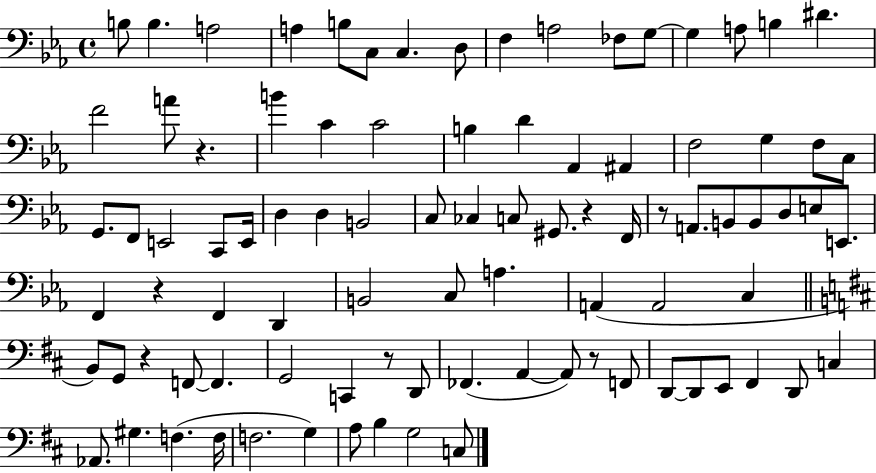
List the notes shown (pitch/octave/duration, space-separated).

B3/e B3/q. A3/h A3/q B3/e C3/e C3/q. D3/e F3/q A3/h Fb3/e G3/e G3/q A3/e B3/q D#4/q. F4/h A4/e R/q. B4/q C4/q C4/h B3/q D4/q Ab2/q A#2/q F3/h G3/q F3/e C3/e G2/e. F2/e E2/h C2/e E2/s D3/q D3/q B2/h C3/e Cb3/q C3/e G#2/e. R/q F2/s R/e A2/e. B2/e B2/e D3/e E3/e E2/e. F2/q R/q F2/q D2/q B2/h C3/e A3/q. A2/q A2/h C3/q B2/e G2/e R/q F2/e F2/q. G2/h C2/q R/e D2/e Fb2/q. A2/q A2/e R/e F2/e D2/e D2/e E2/e F#2/q D2/e C3/q Ab2/e. G#3/q. F3/q. F3/s F3/h. G3/q A3/e B3/q G3/h C3/e